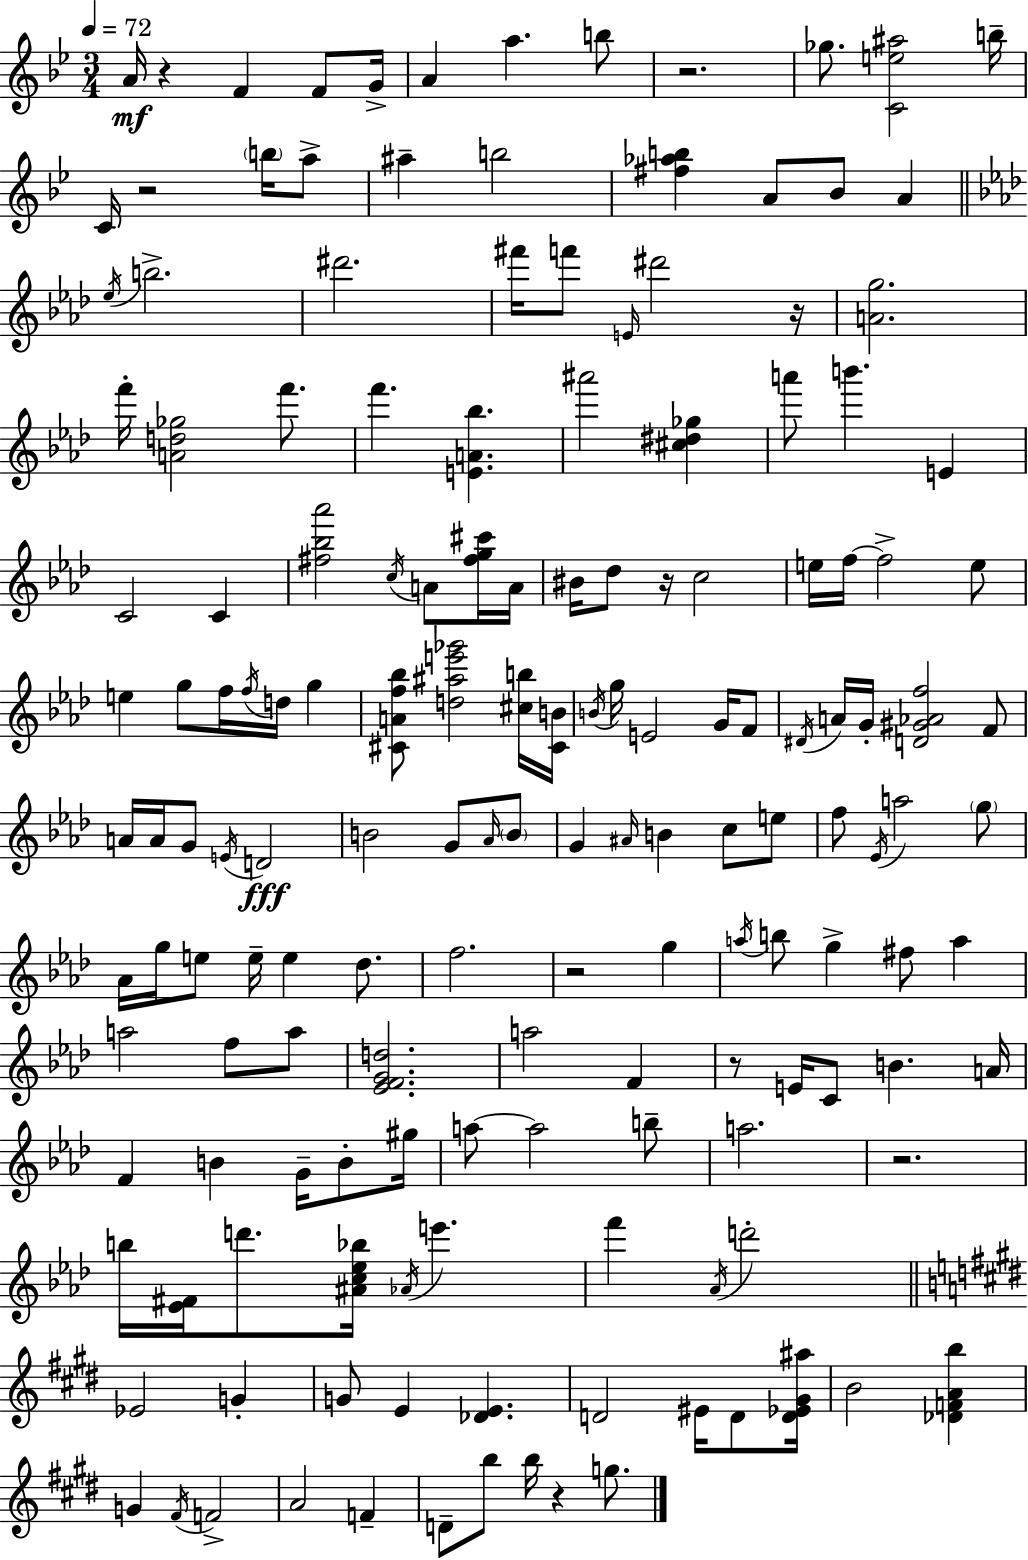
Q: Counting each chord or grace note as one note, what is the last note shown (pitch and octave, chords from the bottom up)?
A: G5